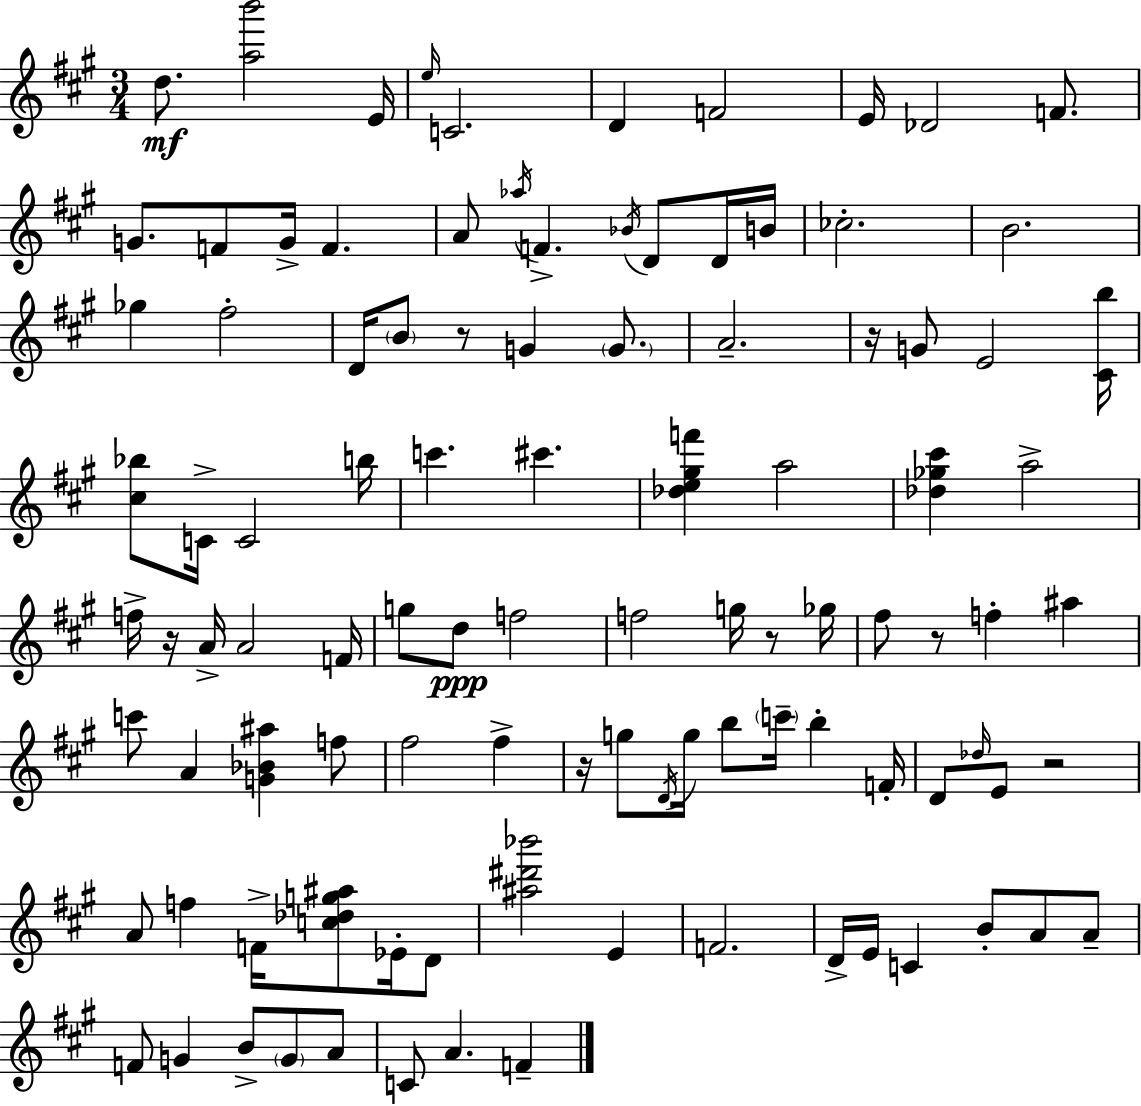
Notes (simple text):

D5/e. [A5,B6]/h E4/s {E5/s} C4/h. D4/q F4/h E4/s Db4/h F4/e. G4/e. F4/e G4/s F4/q. A4/e {Ab5/s} F4/q. {Bb4/s} D4/e D4/s B4/s Cb5/h. B4/h. Gb5/q F#5/h D4/s B4/e R/e G4/q G4/e. A4/h. R/s G4/e E4/h [C#4,B5]/s [C#5,Bb5]/e C4/s C4/h B5/s C6/q. C#6/q. [Db5,E5,G#5,F6]/q A5/h [Db5,Gb5,C#6]/q A5/h F5/s R/s A4/s A4/h F4/s G5/e D5/e F5/h F5/h G5/s R/e Gb5/s F#5/e R/e F5/q A#5/q C6/e A4/q [G4,Bb4,A#5]/q F5/e F#5/h F#5/q R/s G5/e {D4/s} G5/s B5/e C6/s B5/q F4/s D4/e {Db5/s} E4/e R/h A4/e F5/q F4/s [C5,Db5,G5,A#5]/e Eb4/s D4/e [A#5,D#6,Bb6]/h E4/q F4/h. D4/s E4/s C4/q B4/e A4/e A4/e F4/e G4/q B4/e G4/e A4/e C4/e A4/q. F4/q